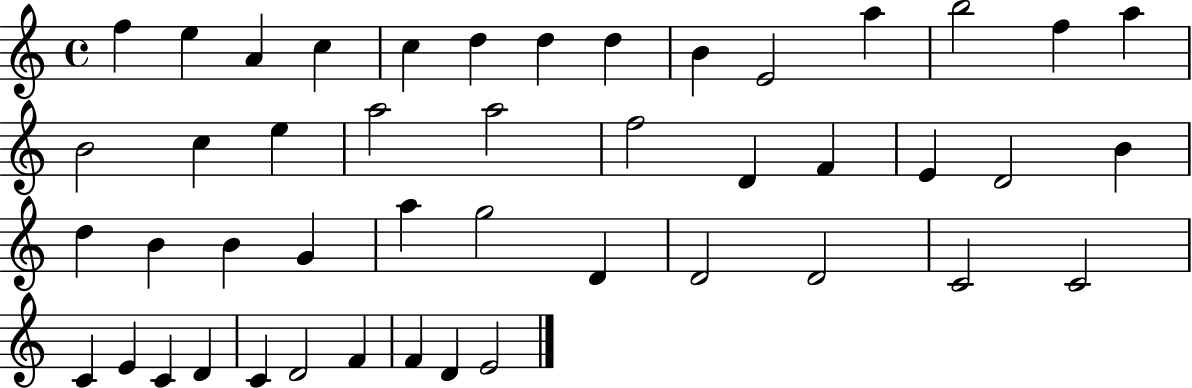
F5/q E5/q A4/q C5/q C5/q D5/q D5/q D5/q B4/q E4/h A5/q B5/h F5/q A5/q B4/h C5/q E5/q A5/h A5/h F5/h D4/q F4/q E4/q D4/h B4/q D5/q B4/q B4/q G4/q A5/q G5/h D4/q D4/h D4/h C4/h C4/h C4/q E4/q C4/q D4/q C4/q D4/h F4/q F4/q D4/q E4/h